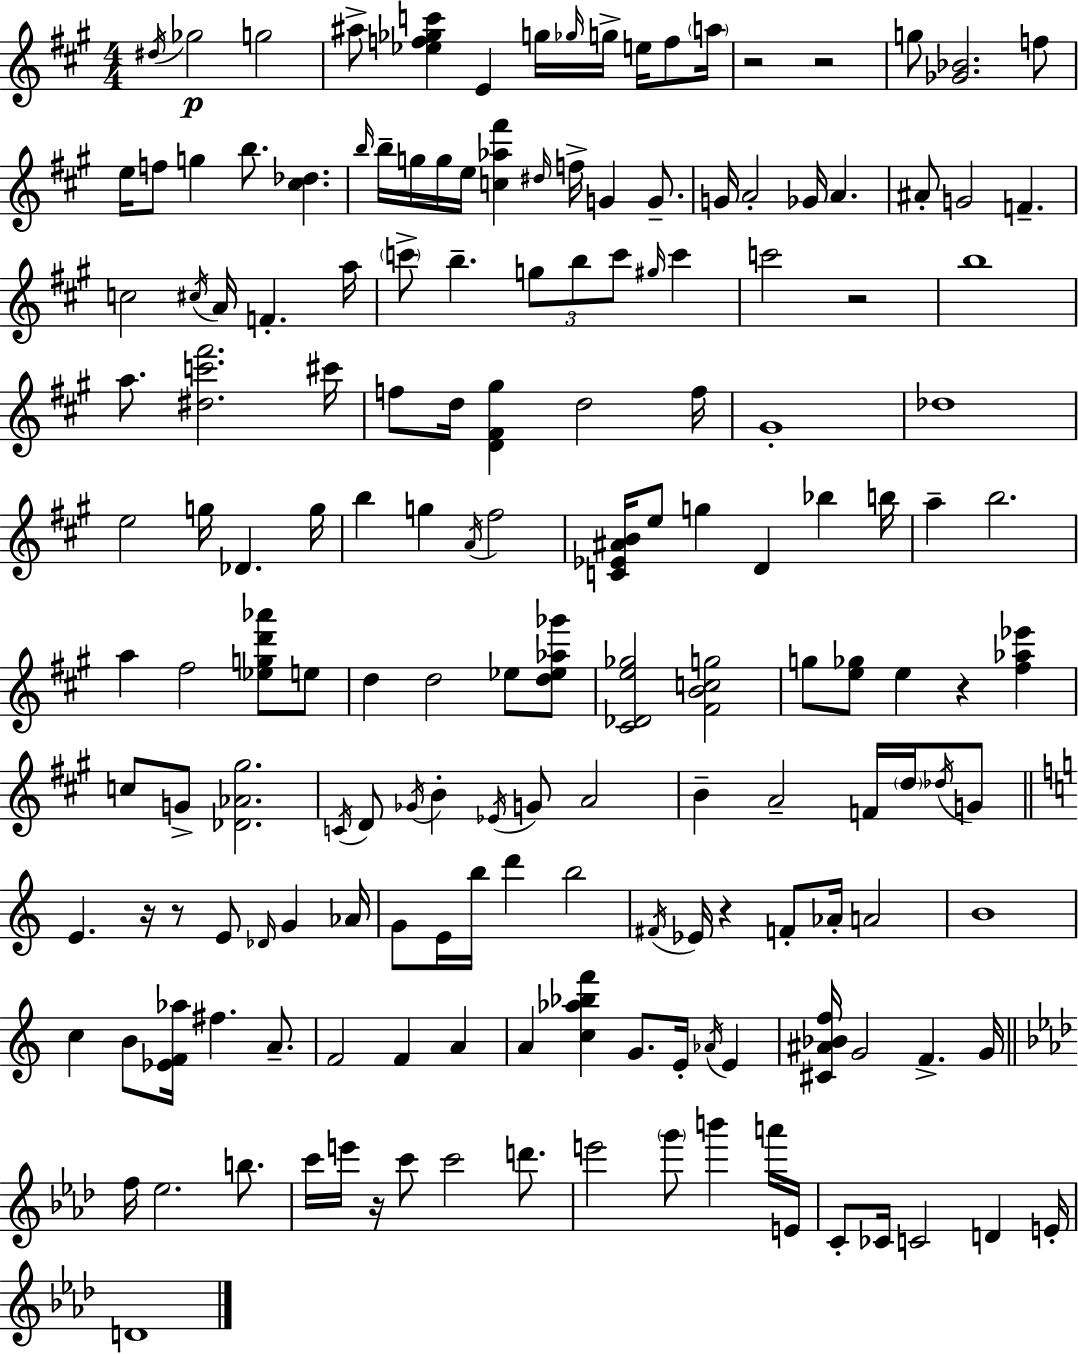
{
  \clef treble
  \numericTimeSignature
  \time 4/4
  \key a \major
  \acciaccatura { dis''16 }\p ges''2 g''2 | ais''8-> <ees'' f'' ges'' c'''>4 e'4 g''16 \grace { ges''16 } g''16-> e''16 f''8 \parenthesize a''16 | r2 r2 | g''8 <ges' bes'>2. f''8 | \break e''16 f''8 g''4 b''8. <cis'' des''>4. | \grace { b''16 } b''16-- g''16 g''16 e''16 <c'' aes'' fis'''>4 \grace { dis''16 } f''16-> g'4 g'8.-- | g'16 a'2-. ges'16 a'4. | ais'8-. g'2 f'4.-- | \break c''2 \acciaccatura { cis''16 } a'16 f'4.-. a''16 | \parenthesize c'''8-> b''4.-- \tuplet 3/2 { g''8 b''8 c'''8 } \grace { gis''16 } c'''4 | c'''2 r2 | b''1 | \break a''8. <dis'' c''' fis'''>2. cis'''16 | f''8 d''16 <d' fis' gis''>4 d''2 f''16 | gis'1-. | des''1 | \break e''2 g''16 des'4. g''16 | b''4 g''4 \acciaccatura { a'16 } fis''2 | <c' ees' ais' b'>16 e''8 g''4 d'4 bes''4 b''16 | a''4-- b''2. | \break a''4 fis''2 <ees'' g'' d''' aes'''>8 e''8 | d''4 d''2 ees''8 <d'' ees'' aes'' ges'''>8 | <cis' des' e'' ges''>2 <fis' b' c'' g''>2 | g''8 <e'' ges''>8 e''4 r4 <fis'' aes'' ees'''>4 | \break c''8 g'8-> <des' aes' gis''>2. | \acciaccatura { c'16 } d'8 \acciaccatura { ges'16 } b'4-. \acciaccatura { ees'16 } g'8 a'2 | b'4-- a'2-- f'16 \parenthesize d''16 \acciaccatura { des''16 } g'8 | \bar "||" \break \key c \major e'4. r16 r8 e'8 \grace { des'16 } g'4 aes'16 | g'8 e'16 b''16 d'''4 b''2 | \acciaccatura { fis'16 } ees'16 r4 f'8-. aes'16-. a'2 | b'1 | \break c''4 b'8 <ees' f' aes''>16 fis''4. a'8.-- | f'2 f'4 a'4 | a'4 <c'' aes'' bes'' f'''>4 g'8. e'16-. \acciaccatura { aes'16 } e'4 | <cis' ais' bes' f''>16 g'2 f'4.-> g'16 | \break \bar "||" \break \key aes \major f''16 ees''2. b''8. | c'''16 e'''16 r16 c'''8 c'''2 d'''8. | e'''2 \parenthesize g'''8 b'''4 a'''16 e'16 | c'8-. ces'16 c'2 d'4 e'16-. | \break d'1 | \bar "|."
}